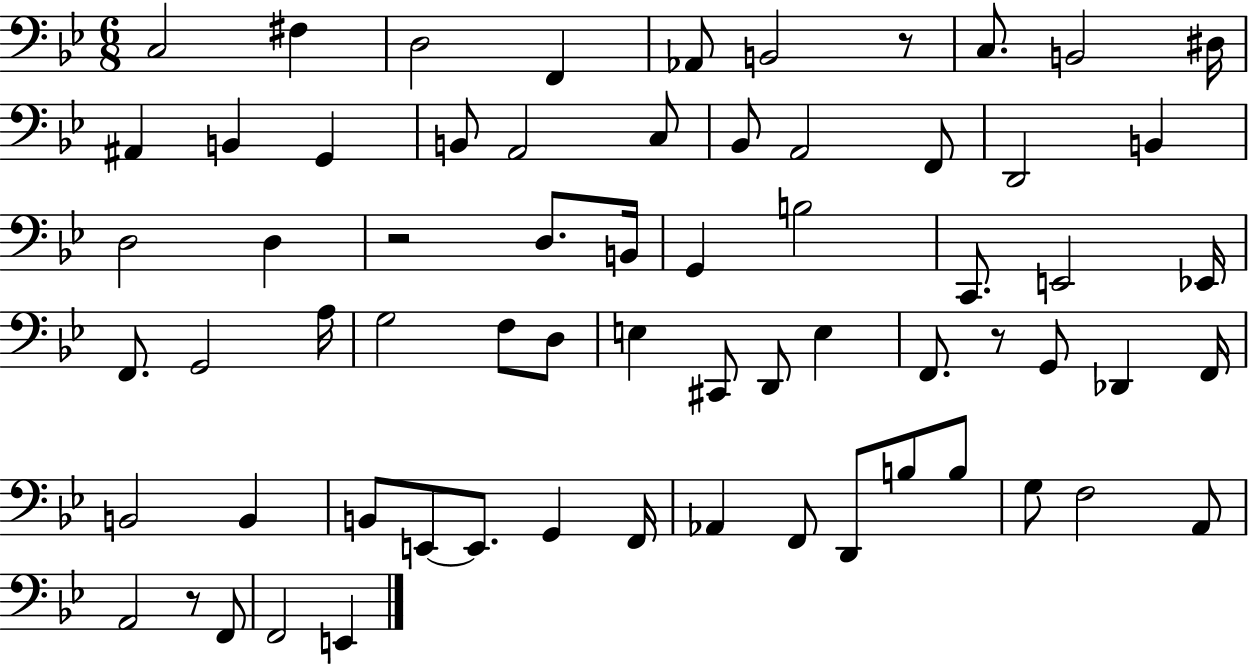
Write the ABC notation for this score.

X:1
T:
M:6/8
L:1/8
K:Bb clef=bass
C,4 ^F,2 | D,4 F,,2 | _A,, =B,,4 z | C,3/2 =B,,4 ^D,/2 |
^A,,2 =B,,2 G,,2 | =B,, A,,4 C, | B,, A,,4 F,, | D,,4 =B,,2 |
D,4 D,2 | z4 D,3/2 =B,,/2 | G,,2 =B,4 | C,,3/2 =E,,4 _E,,/2 |
F,,3/2 G,,4 A,/2 | G,4 F, D, | =E,2 ^C,, D,, =E,2 | F,,3/2 z G,, _D,,2 F,,/2 |
=B,,4 =B,,2 | =B,, =E,,- =E,,3/2 G,,2 F,,/2 | _A,,2 F,, D,, =B, =B, | G, F,4 A,, |
A,,4 z F,, | F,,4 =E,,2 |]